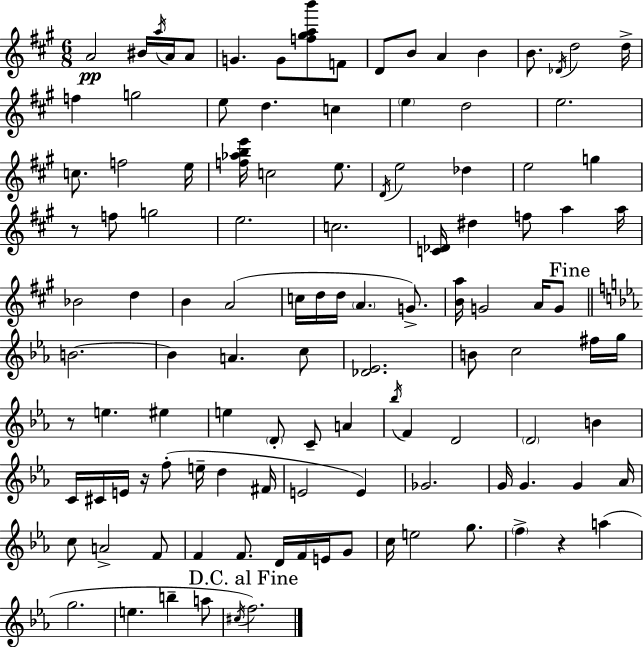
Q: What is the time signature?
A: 6/8